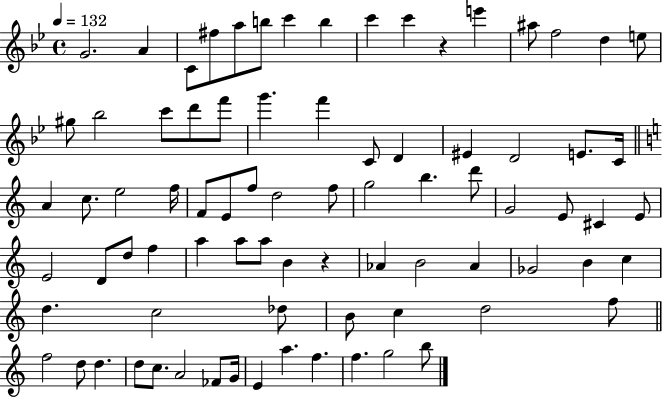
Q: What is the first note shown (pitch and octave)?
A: G4